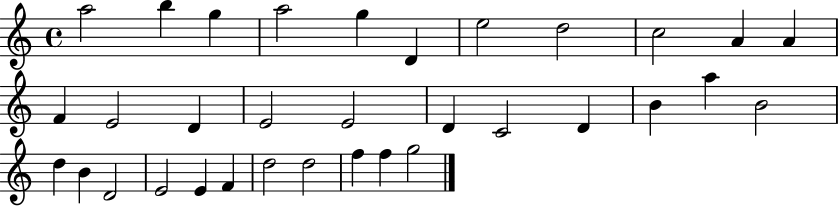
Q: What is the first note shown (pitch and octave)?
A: A5